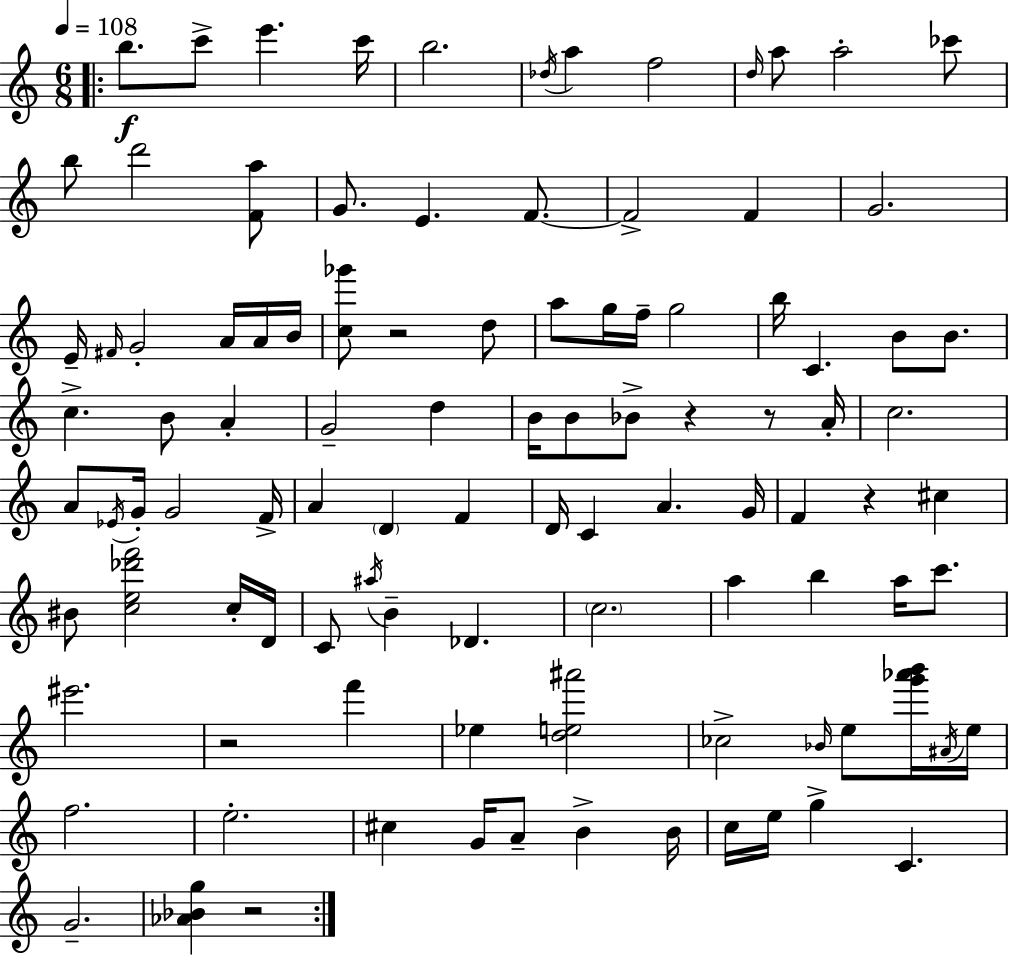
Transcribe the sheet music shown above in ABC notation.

X:1
T:
M:6/8
L:1/8
Q:1/4=108
K:C
|: !f!b3/2 !accent!c' e'3 c'/2 | b6 | {/_d/2} a2 f4 | {d/2} a .a4 _c' |
b d'4 [Fa] | G3/2 E3 F3/2- | !accent!F4 F2 | G6 |
!tenuto!E/2 {^F/2} .G4 A/2 A/2 B/2 | [c_g'] z4 d | a g/2 !tenuto!f/2 g4 | b/2 C3 B B3/2 |
!accent!c3 B .A2 | !tenuto!G4 d2 | B/2 B !accent!_B z2 z .A/2 | c6 |
A {/_E/2} .G/2 G4 !accent!F/2 | A2 D2 F2 | D/2 C2 A3 G/2 | F2 z2 ^c2 |
^B [ce_d'f']4 .c/2 =D/2 | C {/^a/2} !tenuto!B2 _D3 | c6 | a2 b2 a/2 c'3/2 |
^e'6 | z4 f'2 | _e2 [d=e^a']4 | !accent!_c4 {_B/2} e [g'_a'=b']/2 {/^A/2} e/2 |
f6 | .e6 | ^c2 G/2 !tenuto!A !accent!B2 B/2 | c/2 e/2 !accent!g2 C3 |
!tenuto!G6 | [_A_Bg]2 z4 :|